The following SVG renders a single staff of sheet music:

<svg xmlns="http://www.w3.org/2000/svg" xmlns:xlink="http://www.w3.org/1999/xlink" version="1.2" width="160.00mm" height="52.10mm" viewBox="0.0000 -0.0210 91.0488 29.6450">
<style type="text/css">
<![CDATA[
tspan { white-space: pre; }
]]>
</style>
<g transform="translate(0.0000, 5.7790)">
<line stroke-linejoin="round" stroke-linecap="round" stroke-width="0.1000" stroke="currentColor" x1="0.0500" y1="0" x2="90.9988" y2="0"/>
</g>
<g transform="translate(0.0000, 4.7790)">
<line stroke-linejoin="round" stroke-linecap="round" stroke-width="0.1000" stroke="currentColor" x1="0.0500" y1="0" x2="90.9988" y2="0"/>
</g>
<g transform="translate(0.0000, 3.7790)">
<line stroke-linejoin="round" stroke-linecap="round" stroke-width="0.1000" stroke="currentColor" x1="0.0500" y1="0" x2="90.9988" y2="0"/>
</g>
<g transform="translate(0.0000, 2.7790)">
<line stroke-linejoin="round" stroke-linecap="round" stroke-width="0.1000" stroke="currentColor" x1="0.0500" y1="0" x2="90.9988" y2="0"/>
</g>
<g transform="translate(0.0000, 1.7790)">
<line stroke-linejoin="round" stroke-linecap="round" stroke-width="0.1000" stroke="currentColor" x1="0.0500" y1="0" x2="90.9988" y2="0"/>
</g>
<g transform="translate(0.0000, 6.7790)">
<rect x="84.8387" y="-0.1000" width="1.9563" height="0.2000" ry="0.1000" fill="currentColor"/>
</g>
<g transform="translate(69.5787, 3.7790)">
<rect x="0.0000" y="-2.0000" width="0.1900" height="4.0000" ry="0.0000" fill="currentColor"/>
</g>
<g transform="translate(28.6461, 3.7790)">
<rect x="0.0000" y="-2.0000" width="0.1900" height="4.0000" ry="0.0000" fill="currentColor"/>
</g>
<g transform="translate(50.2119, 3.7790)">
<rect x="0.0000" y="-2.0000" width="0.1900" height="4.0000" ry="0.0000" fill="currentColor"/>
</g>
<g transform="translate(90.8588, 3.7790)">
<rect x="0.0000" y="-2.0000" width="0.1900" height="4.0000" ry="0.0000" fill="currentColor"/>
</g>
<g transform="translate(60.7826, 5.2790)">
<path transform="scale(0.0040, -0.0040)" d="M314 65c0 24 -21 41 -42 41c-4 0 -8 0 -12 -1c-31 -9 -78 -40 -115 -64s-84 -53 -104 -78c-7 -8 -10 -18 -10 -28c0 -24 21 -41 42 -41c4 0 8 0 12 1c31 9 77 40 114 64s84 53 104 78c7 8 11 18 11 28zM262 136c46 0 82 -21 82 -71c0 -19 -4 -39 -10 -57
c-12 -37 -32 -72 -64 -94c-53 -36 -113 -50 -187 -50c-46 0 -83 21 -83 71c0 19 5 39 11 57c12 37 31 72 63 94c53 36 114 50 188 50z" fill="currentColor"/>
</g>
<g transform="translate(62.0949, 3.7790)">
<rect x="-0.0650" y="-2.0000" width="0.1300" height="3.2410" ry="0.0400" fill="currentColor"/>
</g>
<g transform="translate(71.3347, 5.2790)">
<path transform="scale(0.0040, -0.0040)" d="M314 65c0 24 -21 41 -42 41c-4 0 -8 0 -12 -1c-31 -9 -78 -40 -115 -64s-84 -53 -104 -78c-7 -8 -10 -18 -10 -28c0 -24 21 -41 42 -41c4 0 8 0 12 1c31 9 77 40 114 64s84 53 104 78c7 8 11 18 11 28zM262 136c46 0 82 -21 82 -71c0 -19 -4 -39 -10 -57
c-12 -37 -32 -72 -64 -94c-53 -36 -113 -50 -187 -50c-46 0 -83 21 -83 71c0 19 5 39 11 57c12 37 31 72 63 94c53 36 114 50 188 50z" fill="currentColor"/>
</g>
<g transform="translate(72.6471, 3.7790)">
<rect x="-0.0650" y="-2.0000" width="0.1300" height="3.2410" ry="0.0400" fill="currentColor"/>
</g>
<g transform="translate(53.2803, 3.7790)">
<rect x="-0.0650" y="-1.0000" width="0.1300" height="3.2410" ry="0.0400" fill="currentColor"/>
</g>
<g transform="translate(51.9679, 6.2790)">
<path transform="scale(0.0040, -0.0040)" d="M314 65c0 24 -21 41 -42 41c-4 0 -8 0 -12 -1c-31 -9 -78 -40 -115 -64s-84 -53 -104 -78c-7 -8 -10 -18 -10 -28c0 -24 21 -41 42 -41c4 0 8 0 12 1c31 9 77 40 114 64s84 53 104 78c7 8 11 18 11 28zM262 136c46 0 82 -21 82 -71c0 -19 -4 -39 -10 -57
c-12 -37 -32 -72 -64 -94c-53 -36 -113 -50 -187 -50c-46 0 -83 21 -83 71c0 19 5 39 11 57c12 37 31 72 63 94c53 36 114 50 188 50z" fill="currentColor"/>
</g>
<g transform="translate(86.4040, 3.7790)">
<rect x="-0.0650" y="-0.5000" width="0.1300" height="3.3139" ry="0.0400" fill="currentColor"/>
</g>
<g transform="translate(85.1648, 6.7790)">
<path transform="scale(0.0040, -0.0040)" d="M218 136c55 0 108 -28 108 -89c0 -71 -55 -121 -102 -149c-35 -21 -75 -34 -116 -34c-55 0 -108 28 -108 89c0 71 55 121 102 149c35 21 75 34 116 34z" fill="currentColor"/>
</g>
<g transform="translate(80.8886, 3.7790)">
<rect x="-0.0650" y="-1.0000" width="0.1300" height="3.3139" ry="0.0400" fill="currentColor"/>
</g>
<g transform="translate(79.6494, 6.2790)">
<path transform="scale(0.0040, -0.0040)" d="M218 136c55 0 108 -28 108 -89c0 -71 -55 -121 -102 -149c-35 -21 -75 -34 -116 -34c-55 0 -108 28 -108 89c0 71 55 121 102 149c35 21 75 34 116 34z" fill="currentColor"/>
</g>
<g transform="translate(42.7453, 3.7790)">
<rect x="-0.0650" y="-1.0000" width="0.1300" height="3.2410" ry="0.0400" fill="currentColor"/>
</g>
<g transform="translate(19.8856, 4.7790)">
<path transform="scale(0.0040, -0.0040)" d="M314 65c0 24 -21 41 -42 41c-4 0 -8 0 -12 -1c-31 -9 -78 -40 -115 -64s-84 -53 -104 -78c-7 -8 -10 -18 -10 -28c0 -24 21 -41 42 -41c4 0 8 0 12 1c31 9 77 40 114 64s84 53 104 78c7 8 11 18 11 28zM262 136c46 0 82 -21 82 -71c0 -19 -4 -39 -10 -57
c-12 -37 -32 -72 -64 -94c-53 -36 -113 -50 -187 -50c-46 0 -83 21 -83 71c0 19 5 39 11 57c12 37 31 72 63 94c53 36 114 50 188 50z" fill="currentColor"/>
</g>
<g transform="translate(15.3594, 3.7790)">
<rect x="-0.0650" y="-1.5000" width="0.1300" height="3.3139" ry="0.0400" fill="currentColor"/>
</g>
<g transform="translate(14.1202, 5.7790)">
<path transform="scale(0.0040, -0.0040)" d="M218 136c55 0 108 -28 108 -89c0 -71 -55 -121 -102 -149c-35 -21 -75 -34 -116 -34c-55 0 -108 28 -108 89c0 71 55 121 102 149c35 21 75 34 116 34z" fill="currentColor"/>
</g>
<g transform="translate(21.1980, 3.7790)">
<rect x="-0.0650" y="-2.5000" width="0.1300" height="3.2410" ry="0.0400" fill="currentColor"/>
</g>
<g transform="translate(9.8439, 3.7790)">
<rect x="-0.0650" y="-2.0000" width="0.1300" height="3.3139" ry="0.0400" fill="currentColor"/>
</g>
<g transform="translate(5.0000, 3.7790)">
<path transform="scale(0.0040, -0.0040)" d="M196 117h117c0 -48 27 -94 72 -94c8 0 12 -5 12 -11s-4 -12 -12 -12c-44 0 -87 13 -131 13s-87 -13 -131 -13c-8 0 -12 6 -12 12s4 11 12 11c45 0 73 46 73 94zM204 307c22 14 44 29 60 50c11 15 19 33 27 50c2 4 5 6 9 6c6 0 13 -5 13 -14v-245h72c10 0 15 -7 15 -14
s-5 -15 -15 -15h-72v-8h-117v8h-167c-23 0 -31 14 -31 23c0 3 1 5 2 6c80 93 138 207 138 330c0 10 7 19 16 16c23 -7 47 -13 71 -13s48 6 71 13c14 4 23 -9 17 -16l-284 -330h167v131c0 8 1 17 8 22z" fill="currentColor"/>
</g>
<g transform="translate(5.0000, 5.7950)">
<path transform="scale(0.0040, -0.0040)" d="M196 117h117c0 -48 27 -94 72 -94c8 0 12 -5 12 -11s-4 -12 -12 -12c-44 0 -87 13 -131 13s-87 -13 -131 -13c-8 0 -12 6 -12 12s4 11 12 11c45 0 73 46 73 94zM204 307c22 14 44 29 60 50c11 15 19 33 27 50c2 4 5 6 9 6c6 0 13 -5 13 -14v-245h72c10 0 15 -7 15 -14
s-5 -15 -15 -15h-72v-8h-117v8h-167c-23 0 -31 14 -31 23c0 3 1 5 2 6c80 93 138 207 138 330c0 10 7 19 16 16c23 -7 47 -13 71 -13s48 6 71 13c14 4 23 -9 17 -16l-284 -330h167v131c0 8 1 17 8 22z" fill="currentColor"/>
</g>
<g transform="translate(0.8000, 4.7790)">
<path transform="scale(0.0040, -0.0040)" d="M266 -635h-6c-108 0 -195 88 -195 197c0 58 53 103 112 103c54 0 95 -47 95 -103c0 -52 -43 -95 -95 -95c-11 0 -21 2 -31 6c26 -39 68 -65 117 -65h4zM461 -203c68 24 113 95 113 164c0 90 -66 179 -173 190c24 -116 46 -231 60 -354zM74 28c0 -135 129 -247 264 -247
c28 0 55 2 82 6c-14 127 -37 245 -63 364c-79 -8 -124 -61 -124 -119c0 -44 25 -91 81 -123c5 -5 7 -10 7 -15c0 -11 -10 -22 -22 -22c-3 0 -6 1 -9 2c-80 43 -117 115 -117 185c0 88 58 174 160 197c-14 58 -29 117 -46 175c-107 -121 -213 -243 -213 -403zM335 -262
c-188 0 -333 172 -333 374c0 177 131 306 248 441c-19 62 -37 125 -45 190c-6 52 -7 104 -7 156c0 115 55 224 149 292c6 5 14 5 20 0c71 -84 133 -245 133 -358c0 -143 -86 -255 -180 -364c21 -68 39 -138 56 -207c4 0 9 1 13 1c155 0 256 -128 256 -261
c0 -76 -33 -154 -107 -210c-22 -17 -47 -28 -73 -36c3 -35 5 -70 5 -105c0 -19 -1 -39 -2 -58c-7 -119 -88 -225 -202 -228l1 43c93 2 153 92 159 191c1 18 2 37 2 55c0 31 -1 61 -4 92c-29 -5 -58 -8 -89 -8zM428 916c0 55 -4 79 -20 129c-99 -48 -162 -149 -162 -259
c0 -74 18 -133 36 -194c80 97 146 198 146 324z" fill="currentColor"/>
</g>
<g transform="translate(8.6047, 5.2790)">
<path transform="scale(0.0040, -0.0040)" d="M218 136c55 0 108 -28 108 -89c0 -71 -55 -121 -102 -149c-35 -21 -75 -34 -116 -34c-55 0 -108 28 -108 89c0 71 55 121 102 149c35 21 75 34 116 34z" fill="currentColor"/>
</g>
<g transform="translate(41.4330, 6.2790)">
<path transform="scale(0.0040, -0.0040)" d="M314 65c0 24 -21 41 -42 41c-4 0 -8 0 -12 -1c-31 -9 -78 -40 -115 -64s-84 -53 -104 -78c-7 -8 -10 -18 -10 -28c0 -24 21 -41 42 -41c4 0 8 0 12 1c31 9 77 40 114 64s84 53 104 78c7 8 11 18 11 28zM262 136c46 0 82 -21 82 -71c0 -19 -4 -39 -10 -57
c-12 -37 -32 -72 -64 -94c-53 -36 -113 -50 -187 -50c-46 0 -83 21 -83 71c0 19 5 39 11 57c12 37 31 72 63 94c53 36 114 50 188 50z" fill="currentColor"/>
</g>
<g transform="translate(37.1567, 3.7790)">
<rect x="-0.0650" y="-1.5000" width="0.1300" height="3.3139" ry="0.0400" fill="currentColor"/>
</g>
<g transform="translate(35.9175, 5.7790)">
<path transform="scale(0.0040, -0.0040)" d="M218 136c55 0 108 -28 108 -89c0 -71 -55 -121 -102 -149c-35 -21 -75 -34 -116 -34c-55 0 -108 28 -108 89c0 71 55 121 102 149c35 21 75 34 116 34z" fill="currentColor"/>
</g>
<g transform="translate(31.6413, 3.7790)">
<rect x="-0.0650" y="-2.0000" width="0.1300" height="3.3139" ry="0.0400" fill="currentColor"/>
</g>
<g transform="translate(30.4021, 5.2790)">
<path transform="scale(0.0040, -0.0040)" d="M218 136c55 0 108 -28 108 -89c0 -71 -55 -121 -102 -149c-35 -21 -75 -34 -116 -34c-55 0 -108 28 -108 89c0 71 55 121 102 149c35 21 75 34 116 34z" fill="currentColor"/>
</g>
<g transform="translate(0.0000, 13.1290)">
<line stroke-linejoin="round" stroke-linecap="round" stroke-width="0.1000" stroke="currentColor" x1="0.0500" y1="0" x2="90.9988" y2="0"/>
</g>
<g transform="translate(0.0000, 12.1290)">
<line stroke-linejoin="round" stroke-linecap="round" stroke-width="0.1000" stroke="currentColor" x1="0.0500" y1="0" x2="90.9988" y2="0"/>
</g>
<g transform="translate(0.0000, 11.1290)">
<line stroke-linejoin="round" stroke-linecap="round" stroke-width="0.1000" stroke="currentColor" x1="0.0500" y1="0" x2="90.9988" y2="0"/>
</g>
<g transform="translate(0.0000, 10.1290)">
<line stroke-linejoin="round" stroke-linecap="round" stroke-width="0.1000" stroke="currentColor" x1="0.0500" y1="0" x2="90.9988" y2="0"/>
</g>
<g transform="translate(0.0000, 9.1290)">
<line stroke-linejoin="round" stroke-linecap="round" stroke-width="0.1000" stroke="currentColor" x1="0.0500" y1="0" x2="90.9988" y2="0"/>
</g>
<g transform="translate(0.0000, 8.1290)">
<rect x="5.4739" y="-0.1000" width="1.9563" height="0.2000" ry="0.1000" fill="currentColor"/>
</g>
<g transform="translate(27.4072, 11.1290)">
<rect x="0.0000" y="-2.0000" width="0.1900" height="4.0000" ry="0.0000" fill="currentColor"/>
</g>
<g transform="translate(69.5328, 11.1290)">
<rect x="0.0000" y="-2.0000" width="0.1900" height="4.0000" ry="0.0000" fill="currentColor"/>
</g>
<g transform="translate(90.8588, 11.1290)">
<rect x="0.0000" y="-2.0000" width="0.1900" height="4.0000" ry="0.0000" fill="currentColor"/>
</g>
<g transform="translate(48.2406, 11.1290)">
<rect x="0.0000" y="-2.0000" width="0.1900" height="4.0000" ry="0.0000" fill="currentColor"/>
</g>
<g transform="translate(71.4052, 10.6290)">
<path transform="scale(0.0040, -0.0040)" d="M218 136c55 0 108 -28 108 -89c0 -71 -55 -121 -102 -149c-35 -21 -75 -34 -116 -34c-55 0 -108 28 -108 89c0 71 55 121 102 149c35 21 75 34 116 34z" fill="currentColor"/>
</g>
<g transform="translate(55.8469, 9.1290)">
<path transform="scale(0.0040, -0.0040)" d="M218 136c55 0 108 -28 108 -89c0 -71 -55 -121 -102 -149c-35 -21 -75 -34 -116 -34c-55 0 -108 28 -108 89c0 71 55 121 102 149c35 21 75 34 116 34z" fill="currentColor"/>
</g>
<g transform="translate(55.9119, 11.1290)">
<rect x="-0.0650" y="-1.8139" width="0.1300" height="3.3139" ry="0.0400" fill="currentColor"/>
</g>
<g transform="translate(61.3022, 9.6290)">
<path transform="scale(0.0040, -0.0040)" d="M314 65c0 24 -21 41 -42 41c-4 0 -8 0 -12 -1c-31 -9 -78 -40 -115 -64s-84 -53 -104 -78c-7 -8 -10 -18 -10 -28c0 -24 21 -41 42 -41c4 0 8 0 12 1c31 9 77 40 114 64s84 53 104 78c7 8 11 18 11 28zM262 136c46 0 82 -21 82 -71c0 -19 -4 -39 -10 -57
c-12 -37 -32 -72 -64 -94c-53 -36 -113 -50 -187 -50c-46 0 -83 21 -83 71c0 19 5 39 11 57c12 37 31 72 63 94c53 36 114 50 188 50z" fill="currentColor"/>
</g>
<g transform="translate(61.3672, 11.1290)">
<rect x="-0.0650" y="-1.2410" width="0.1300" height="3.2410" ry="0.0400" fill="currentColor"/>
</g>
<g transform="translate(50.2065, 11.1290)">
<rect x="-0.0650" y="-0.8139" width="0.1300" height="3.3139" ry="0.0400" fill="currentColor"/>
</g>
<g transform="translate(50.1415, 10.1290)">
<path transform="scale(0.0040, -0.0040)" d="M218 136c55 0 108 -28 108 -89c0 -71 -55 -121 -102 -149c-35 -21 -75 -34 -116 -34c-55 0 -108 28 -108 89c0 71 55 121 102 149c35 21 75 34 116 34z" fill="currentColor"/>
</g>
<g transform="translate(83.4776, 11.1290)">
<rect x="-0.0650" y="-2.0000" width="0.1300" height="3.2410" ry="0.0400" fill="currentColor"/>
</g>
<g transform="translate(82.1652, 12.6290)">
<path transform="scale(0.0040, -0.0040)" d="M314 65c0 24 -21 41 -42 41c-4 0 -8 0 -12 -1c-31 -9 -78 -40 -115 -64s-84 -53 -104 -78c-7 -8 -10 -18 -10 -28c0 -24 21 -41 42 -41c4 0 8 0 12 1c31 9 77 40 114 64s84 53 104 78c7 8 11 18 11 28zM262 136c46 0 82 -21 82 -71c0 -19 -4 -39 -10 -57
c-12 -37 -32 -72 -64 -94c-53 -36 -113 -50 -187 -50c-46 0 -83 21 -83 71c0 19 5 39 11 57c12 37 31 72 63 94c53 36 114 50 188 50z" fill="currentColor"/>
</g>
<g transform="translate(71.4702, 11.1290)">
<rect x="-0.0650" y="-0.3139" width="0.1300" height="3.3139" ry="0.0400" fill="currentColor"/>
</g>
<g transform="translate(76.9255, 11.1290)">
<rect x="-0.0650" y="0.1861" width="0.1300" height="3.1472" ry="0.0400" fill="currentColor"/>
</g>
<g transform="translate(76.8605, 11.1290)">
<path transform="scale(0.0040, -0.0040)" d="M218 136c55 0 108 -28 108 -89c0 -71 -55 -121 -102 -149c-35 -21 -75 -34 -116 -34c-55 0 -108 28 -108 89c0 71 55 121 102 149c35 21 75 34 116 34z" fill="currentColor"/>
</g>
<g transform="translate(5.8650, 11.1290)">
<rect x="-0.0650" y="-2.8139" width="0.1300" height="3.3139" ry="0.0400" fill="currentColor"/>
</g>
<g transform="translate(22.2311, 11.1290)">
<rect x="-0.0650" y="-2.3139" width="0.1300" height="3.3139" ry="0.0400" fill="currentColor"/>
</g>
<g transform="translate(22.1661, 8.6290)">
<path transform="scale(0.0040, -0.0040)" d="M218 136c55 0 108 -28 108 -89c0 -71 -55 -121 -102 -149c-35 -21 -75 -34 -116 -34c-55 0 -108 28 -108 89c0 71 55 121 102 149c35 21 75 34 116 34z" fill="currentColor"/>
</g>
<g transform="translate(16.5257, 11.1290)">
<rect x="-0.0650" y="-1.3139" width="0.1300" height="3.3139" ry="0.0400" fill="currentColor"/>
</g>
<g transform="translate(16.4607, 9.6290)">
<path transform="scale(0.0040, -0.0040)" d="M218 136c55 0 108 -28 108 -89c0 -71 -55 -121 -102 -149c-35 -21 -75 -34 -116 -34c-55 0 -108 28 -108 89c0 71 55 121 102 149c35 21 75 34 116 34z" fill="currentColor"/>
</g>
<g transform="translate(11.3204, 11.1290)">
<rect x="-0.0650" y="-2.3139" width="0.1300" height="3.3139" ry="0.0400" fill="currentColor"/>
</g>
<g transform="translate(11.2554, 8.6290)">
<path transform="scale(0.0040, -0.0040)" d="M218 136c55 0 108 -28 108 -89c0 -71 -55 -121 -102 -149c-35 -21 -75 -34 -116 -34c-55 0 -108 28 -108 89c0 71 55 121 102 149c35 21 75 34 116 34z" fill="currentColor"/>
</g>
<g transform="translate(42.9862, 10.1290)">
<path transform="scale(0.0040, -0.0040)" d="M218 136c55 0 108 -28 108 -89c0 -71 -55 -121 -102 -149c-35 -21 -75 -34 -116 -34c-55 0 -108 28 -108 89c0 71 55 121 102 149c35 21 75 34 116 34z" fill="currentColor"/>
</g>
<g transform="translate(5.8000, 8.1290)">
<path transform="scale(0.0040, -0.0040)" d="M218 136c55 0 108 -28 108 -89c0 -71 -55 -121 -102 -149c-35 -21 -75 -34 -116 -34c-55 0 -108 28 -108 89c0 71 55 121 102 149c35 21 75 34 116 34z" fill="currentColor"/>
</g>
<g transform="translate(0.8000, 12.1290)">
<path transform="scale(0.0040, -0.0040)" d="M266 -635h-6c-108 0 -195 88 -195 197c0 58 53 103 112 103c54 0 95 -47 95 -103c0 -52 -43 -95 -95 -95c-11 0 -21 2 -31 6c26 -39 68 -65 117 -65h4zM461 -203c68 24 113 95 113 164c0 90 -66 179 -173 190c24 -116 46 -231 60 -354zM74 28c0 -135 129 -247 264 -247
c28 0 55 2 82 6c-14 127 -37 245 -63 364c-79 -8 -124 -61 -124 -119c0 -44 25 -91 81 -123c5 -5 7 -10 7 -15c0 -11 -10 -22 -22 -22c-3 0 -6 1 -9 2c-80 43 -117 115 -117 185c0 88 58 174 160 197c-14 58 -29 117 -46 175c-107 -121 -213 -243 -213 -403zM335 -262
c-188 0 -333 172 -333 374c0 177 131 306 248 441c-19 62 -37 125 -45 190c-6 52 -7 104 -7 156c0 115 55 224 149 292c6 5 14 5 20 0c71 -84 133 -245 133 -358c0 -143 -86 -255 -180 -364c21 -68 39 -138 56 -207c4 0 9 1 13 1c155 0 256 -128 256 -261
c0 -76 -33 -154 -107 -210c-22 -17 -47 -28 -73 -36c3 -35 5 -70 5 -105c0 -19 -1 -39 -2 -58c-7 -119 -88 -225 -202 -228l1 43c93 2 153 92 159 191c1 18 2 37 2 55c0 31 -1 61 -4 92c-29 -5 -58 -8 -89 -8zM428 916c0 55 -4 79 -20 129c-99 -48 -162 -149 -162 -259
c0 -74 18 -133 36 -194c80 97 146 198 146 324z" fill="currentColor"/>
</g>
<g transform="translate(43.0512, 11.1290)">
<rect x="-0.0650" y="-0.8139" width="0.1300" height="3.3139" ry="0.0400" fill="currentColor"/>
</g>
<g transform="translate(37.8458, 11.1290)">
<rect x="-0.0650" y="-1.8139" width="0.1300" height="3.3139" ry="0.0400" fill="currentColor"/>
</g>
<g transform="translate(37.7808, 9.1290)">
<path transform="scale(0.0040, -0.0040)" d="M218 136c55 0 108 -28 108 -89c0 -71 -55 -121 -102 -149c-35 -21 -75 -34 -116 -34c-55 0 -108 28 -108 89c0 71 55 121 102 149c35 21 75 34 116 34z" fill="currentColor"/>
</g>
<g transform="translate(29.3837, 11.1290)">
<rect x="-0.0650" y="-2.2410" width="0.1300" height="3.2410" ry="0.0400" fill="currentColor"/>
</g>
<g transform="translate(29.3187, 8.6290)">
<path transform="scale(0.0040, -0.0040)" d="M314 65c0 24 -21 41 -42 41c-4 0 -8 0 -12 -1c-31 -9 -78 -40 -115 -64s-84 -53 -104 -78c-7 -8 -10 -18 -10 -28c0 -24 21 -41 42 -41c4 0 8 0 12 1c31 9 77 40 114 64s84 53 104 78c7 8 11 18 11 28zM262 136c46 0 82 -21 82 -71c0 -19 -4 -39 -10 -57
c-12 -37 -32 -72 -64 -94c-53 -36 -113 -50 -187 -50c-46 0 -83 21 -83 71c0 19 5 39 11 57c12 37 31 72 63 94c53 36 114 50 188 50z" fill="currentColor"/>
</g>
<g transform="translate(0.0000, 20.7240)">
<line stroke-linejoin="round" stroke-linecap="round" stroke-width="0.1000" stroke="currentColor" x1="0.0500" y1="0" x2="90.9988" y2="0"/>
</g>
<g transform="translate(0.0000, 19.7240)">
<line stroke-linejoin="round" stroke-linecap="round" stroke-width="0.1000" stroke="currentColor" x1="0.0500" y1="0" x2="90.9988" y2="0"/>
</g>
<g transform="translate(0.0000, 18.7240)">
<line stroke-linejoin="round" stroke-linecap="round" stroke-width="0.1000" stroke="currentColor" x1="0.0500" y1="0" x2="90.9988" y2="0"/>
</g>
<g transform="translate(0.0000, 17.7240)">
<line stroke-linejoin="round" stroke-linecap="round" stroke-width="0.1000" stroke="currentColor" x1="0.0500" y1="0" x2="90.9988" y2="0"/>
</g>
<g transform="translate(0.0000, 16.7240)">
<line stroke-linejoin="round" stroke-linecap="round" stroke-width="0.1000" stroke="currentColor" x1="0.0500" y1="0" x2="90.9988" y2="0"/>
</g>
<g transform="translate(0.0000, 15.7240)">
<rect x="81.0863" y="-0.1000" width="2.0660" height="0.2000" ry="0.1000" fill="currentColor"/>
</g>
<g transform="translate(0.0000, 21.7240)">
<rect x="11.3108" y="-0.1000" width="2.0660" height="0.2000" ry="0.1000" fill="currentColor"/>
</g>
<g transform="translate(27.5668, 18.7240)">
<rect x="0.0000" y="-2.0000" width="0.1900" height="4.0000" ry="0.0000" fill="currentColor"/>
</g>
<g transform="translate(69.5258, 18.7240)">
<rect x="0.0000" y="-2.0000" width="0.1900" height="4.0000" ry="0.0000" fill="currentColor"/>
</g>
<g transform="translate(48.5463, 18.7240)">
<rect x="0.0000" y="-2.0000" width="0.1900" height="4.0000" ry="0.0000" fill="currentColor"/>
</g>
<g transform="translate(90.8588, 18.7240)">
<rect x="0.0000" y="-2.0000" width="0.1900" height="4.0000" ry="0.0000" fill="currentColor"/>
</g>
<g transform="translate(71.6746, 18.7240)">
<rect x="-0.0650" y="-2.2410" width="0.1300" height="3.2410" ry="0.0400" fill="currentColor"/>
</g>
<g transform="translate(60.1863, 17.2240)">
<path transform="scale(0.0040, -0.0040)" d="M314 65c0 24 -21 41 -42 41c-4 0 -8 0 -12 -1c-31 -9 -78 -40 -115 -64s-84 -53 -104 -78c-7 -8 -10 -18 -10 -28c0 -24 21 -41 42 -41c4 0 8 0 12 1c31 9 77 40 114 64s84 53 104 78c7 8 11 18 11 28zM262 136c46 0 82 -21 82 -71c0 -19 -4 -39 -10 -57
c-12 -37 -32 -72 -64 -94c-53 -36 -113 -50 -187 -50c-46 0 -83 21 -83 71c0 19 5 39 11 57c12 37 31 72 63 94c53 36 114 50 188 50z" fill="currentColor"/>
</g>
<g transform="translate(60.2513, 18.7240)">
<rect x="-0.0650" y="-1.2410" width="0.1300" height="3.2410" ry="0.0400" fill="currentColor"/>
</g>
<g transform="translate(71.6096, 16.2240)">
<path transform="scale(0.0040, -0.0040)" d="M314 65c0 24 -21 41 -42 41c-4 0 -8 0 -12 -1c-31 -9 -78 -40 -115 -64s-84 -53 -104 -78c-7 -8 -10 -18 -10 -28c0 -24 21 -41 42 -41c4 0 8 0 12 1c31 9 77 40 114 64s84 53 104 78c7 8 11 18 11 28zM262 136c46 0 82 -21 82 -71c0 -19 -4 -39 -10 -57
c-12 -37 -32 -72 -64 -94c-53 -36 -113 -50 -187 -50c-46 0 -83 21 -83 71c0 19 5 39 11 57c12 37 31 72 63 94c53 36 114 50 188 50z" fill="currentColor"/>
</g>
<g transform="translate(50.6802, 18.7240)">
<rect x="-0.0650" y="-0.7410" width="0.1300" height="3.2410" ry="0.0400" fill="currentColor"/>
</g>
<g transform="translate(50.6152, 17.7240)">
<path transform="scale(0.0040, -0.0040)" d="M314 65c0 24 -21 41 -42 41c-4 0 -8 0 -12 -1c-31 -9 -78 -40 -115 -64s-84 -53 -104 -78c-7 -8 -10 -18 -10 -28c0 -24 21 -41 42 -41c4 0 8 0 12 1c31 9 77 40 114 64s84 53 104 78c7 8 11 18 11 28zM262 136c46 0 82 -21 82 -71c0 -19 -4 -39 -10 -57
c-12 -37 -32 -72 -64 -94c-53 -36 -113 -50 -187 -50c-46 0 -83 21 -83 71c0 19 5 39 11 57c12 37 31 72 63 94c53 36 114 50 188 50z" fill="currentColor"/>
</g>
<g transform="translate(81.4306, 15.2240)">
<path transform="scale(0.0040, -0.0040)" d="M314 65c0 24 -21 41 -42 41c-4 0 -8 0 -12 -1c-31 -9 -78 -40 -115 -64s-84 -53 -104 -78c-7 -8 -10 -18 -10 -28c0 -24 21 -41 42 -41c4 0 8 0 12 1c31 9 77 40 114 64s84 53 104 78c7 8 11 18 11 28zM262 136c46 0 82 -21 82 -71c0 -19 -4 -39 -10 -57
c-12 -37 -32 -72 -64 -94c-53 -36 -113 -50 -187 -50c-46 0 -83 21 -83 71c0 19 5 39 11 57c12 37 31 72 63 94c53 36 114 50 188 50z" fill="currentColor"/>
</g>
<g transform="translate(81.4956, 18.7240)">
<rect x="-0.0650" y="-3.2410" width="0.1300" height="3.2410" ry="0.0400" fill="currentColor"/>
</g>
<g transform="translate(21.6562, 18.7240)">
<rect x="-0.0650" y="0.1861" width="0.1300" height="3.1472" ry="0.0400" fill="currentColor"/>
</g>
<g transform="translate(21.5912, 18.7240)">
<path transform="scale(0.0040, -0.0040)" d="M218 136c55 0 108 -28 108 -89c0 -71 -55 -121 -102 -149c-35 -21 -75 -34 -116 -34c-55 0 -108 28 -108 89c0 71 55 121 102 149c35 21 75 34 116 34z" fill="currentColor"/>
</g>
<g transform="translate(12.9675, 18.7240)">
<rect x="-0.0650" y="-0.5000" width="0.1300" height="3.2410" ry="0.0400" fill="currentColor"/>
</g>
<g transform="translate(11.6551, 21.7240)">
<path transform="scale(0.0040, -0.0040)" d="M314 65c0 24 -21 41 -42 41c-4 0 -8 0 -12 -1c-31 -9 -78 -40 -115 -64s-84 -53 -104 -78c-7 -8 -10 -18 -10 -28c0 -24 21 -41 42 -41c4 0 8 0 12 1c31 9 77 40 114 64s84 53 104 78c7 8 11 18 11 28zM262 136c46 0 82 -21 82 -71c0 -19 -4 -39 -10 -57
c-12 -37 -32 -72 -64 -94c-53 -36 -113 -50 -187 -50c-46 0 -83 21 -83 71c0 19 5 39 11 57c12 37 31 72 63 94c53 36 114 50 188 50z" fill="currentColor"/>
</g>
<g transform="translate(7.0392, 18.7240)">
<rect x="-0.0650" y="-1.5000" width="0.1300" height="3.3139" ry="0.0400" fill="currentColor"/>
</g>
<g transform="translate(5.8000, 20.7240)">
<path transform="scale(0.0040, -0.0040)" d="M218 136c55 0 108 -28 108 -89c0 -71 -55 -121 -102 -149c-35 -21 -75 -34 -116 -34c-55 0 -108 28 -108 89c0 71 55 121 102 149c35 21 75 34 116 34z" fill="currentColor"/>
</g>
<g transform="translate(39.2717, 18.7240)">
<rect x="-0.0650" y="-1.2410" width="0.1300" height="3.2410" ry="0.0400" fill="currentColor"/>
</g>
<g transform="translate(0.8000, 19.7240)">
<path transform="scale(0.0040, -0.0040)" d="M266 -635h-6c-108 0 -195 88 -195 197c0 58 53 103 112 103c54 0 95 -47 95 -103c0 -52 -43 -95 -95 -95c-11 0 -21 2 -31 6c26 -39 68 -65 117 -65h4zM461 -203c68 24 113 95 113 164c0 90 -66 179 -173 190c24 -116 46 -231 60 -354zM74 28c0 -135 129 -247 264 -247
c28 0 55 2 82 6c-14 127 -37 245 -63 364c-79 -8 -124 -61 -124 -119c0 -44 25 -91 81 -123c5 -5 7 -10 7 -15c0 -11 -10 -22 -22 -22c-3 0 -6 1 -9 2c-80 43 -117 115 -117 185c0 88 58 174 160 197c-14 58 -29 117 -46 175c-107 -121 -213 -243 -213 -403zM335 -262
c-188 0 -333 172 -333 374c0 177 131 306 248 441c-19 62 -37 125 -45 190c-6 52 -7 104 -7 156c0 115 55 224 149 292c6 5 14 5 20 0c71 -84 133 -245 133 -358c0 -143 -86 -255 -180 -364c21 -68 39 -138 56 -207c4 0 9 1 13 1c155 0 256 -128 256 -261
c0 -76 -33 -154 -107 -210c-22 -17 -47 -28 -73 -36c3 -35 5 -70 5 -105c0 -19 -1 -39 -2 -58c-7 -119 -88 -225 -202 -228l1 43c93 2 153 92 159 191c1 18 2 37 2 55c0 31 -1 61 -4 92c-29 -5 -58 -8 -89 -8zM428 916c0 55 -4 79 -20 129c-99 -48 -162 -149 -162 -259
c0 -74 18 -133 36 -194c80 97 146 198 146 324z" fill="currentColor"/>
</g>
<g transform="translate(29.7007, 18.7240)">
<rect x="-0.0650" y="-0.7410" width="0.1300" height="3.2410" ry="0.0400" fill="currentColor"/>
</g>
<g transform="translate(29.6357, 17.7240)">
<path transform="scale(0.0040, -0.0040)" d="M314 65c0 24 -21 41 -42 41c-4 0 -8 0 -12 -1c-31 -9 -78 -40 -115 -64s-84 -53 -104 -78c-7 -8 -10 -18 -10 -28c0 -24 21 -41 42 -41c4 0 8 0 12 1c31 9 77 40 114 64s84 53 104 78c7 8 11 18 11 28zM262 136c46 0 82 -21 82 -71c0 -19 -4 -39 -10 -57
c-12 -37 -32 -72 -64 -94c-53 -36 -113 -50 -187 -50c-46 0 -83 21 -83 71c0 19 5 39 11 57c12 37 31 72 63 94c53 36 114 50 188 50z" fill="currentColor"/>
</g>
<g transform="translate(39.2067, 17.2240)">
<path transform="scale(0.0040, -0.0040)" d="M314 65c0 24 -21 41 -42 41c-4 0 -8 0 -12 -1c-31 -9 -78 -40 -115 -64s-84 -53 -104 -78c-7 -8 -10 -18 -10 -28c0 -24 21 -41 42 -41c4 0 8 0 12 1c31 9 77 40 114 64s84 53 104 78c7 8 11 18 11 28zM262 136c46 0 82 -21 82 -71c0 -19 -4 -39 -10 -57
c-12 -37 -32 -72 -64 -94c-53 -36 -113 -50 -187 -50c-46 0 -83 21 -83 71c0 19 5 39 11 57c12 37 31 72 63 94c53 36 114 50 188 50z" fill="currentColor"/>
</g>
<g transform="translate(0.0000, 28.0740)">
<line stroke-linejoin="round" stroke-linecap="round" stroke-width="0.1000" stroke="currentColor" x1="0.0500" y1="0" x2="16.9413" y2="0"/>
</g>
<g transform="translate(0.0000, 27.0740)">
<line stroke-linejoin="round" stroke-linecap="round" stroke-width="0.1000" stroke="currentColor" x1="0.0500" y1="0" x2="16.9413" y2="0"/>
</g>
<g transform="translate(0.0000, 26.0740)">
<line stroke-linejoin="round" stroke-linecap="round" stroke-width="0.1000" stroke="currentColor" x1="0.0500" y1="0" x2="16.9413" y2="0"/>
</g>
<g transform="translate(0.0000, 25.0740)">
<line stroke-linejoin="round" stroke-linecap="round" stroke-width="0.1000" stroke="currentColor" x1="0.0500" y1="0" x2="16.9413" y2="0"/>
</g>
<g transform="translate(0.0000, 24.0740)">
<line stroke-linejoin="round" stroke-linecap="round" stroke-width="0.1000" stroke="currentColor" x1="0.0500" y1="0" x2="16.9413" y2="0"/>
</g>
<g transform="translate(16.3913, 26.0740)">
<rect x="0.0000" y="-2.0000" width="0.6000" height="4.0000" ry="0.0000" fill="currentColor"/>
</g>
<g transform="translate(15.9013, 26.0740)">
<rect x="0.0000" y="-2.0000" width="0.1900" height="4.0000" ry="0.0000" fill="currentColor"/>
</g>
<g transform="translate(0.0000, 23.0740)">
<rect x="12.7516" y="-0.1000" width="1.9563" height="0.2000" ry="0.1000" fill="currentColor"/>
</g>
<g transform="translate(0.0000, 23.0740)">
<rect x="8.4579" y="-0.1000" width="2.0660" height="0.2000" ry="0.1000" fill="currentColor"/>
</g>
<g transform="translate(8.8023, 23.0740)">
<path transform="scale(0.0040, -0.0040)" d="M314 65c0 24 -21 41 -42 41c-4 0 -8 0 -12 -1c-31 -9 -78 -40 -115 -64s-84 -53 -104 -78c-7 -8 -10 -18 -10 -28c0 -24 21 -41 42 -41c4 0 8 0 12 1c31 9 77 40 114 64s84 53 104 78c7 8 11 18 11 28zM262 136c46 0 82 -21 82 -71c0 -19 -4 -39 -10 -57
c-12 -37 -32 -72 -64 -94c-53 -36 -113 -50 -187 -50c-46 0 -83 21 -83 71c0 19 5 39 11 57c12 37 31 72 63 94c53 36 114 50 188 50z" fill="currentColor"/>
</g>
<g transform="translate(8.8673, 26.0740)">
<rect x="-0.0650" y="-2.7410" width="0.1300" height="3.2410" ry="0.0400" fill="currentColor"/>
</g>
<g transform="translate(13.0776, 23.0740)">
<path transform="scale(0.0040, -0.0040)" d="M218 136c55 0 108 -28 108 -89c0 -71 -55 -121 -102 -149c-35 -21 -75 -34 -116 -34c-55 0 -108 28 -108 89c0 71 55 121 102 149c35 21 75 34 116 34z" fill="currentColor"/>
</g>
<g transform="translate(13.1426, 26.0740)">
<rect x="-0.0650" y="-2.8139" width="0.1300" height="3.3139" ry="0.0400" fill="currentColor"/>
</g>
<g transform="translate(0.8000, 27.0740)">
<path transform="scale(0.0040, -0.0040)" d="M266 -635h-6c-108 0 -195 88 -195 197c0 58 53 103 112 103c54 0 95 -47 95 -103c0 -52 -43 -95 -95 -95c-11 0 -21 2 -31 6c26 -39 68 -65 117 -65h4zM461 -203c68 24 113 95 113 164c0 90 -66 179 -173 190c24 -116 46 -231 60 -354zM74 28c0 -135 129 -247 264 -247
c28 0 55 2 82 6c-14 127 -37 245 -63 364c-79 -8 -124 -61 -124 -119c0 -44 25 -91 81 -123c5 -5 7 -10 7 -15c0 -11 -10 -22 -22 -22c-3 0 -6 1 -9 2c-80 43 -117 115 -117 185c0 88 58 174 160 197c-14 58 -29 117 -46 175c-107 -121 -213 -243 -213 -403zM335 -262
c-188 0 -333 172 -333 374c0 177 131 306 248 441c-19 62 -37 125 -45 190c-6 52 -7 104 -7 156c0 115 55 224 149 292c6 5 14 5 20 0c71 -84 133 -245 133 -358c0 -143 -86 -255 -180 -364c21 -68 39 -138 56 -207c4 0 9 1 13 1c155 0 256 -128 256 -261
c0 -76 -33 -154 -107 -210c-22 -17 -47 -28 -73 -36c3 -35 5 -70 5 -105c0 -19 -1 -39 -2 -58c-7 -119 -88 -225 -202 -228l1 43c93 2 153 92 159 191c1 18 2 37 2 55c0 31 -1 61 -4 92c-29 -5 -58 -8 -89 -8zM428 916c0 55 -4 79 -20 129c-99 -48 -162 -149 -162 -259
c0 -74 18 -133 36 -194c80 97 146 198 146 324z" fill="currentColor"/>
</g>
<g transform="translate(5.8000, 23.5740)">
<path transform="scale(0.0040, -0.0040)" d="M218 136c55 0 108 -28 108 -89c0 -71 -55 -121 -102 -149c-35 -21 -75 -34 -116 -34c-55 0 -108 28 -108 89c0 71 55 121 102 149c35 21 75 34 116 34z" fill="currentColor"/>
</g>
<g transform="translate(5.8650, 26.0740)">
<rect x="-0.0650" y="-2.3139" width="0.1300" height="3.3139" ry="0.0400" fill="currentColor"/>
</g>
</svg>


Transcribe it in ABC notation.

X:1
T:
M:4/4
L:1/8
K:C
F2 E2 G4 | F2 E2 D4 | D4 F4 | F4 D2 C2 |
a2 g2 e2 g2 | g4 f2 d2 | d2 f2 e4 | c2 B2 F4 |
E2 C4 B2 | d4 e4 | d4 e4 | g4 b4 |
g2 a4 a2 |]